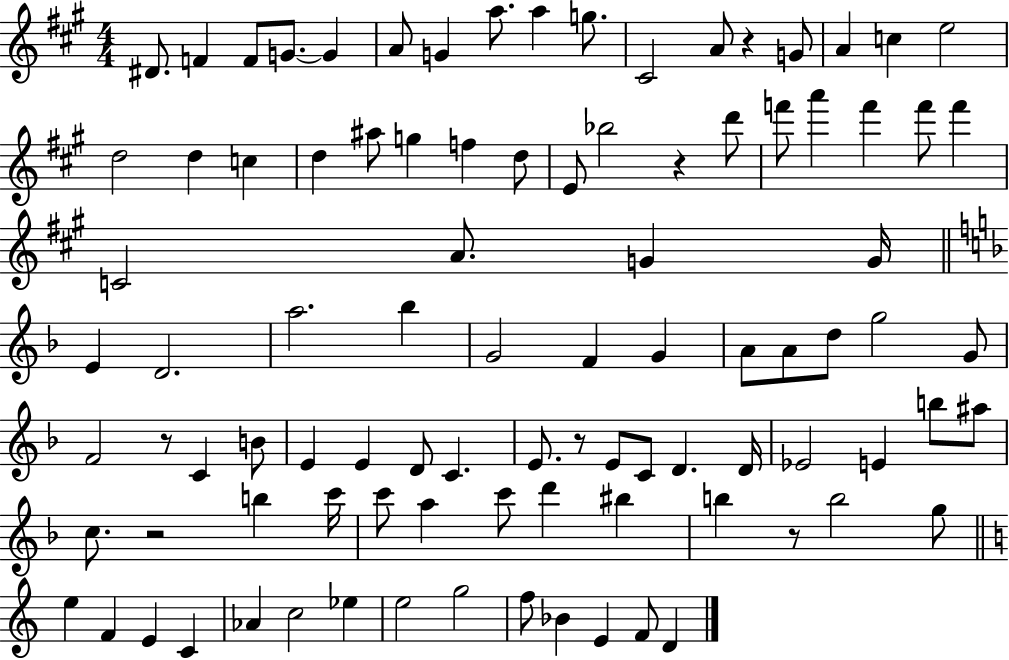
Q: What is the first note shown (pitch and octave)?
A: D#4